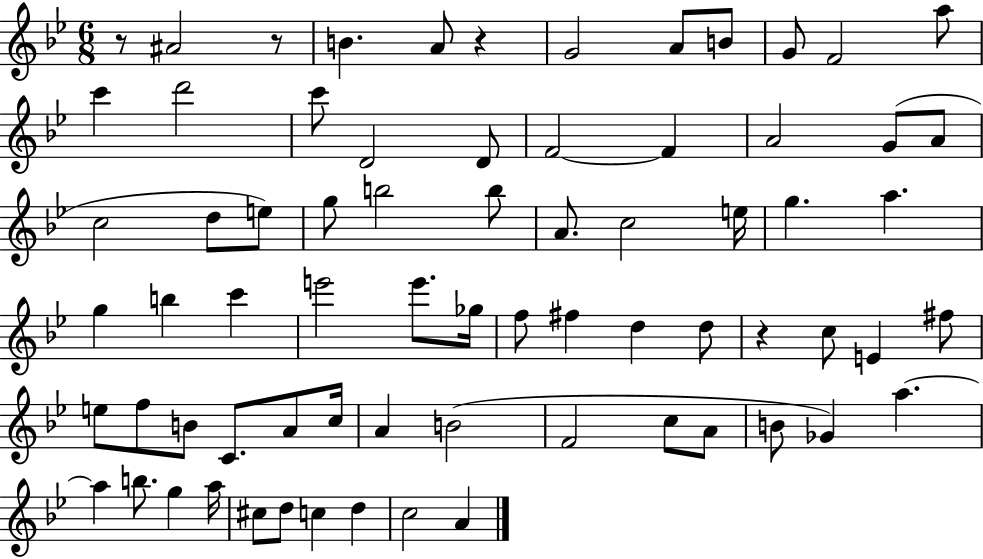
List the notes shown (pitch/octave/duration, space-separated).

R/e A#4/h R/e B4/q. A4/e R/q G4/h A4/e B4/e G4/e F4/h A5/e C6/q D6/h C6/e D4/h D4/e F4/h F4/q A4/h G4/e A4/e C5/h D5/e E5/e G5/e B5/h B5/e A4/e. C5/h E5/s G5/q. A5/q. G5/q B5/q C6/q E6/h E6/e. Gb5/s F5/e F#5/q D5/q D5/e R/q C5/e E4/q F#5/e E5/e F5/e B4/e C4/e. A4/e C5/s A4/q B4/h F4/h C5/e A4/e B4/e Gb4/q A5/q. A5/q B5/e. G5/q A5/s C#5/e D5/e C5/q D5/q C5/h A4/q